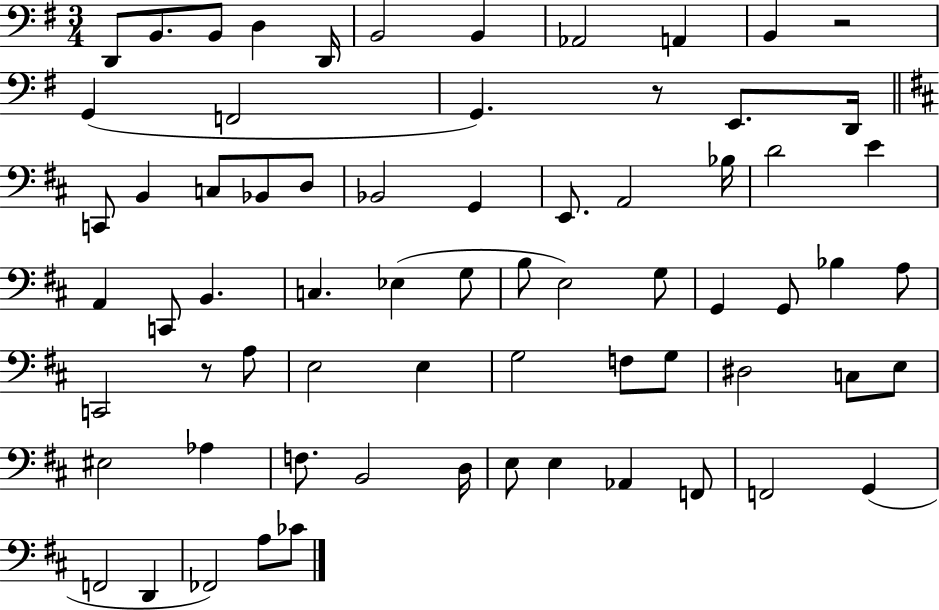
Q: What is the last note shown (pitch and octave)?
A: Cb4